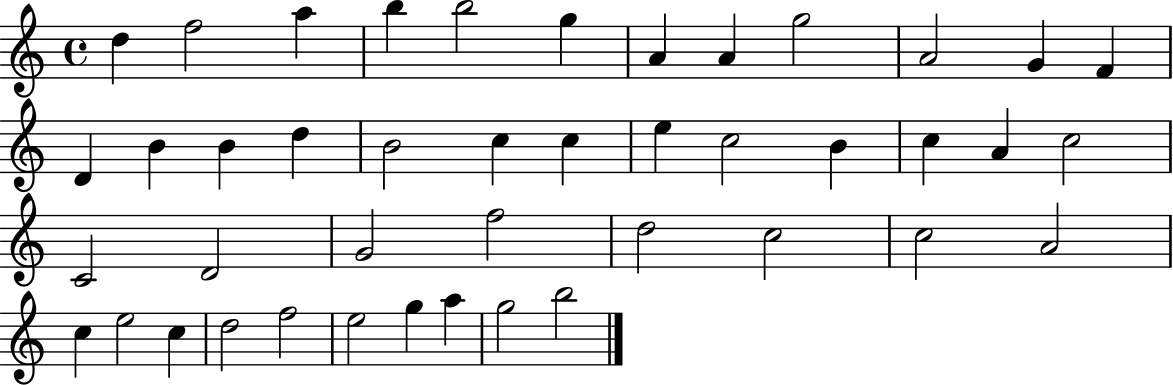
X:1
T:
M:C
L:1/8
K:C
d2 f4 a2 | b2 b4 g2 | A2 A2 g4 | A4 G2 F2 |
D2 B2 B2 d2 | B4 c2 c2 | e2 c4 B2 | c2 A2 c4 |
C4 D4 | G4 f4 | d4 c4 | c4 A4 |
c2 e4 c2 | d4 f4 | e4 g2 a2 | g4 b4 |]